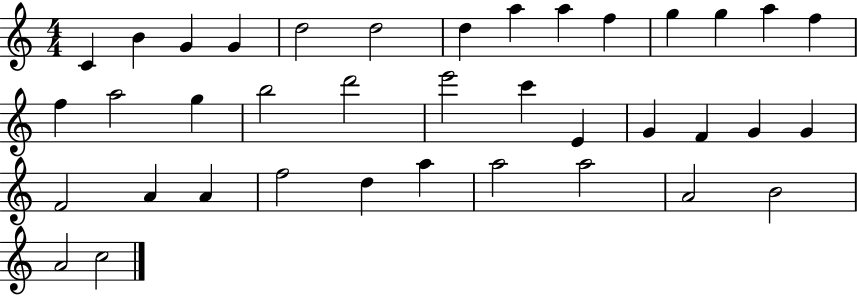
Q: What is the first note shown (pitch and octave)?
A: C4